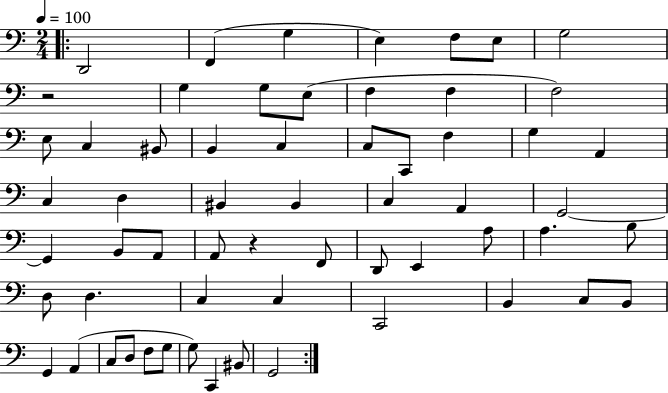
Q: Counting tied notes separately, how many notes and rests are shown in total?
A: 60